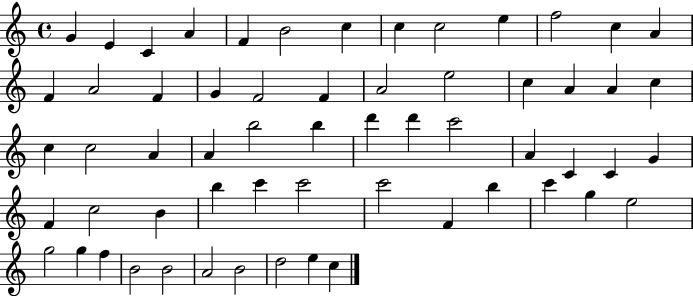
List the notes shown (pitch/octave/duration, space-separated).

G4/q E4/q C4/q A4/q F4/q B4/h C5/q C5/q C5/h E5/q F5/h C5/q A4/q F4/q A4/h F4/q G4/q F4/h F4/q A4/h E5/h C5/q A4/q A4/q C5/q C5/q C5/h A4/q A4/q B5/h B5/q D6/q D6/q C6/h A4/q C4/q C4/q G4/q F4/q C5/h B4/q B5/q C6/q C6/h C6/h F4/q B5/q C6/q G5/q E5/h G5/h G5/q F5/q B4/h B4/h A4/h B4/h D5/h E5/q C5/q